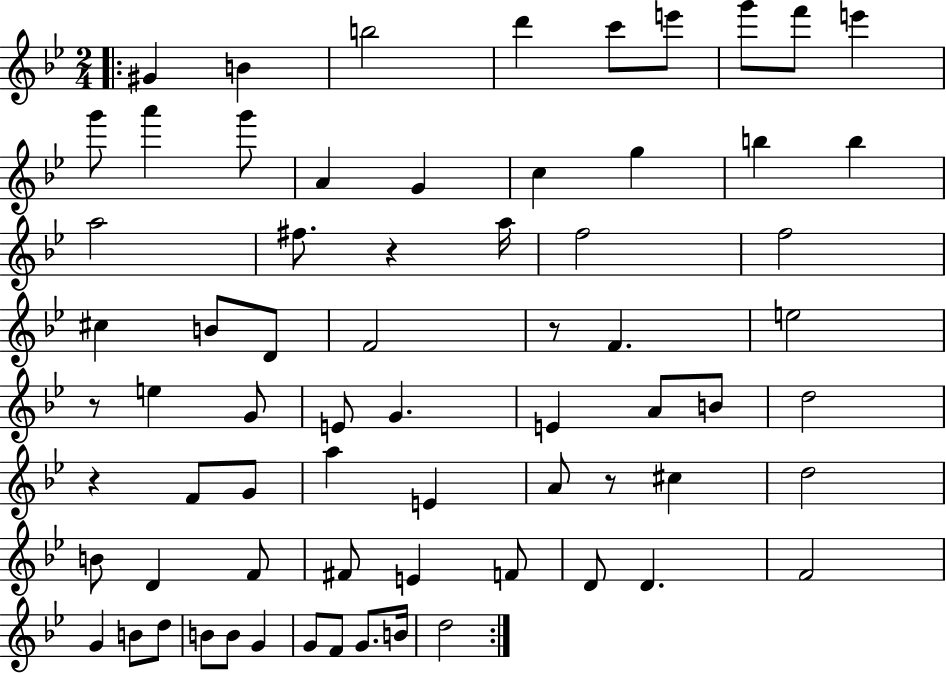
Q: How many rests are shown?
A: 5